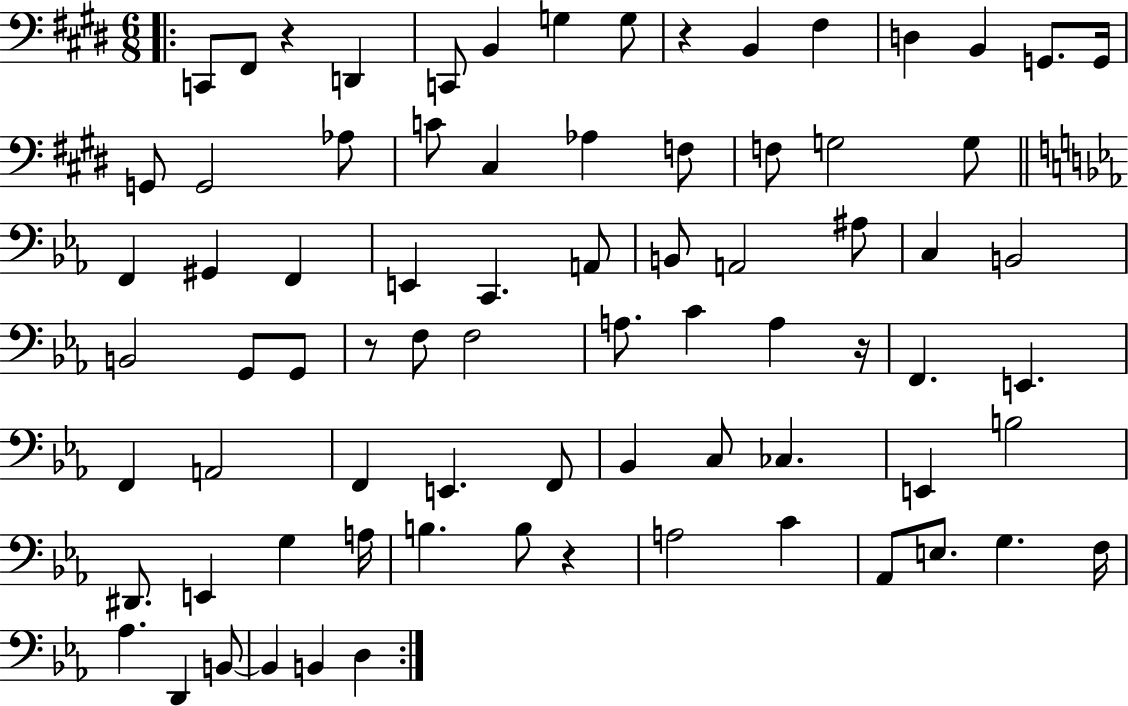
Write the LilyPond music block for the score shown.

{
  \clef bass
  \numericTimeSignature
  \time 6/8
  \key e \major
  \repeat volta 2 { \bar ".|:" c,8 fis,8 r4 d,4 | c,8 b,4 g4 g8 | r4 b,4 fis4 | d4 b,4 g,8. g,16 | \break g,8 g,2 aes8 | c'8 cis4 aes4 f8 | f8 g2 g8 | \bar "||" \break \key ees \major f,4 gis,4 f,4 | e,4 c,4. a,8 | b,8 a,2 ais8 | c4 b,2 | \break b,2 g,8 g,8 | r8 f8 f2 | a8. c'4 a4 r16 | f,4. e,4. | \break f,4 a,2 | f,4 e,4. f,8 | bes,4 c8 ces4. | e,4 b2 | \break dis,8. e,4 g4 a16 | b4. b8 r4 | a2 c'4 | aes,8 e8. g4. f16 | \break aes4. d,4 b,8~ | b,4 b,4 d4 | }
}